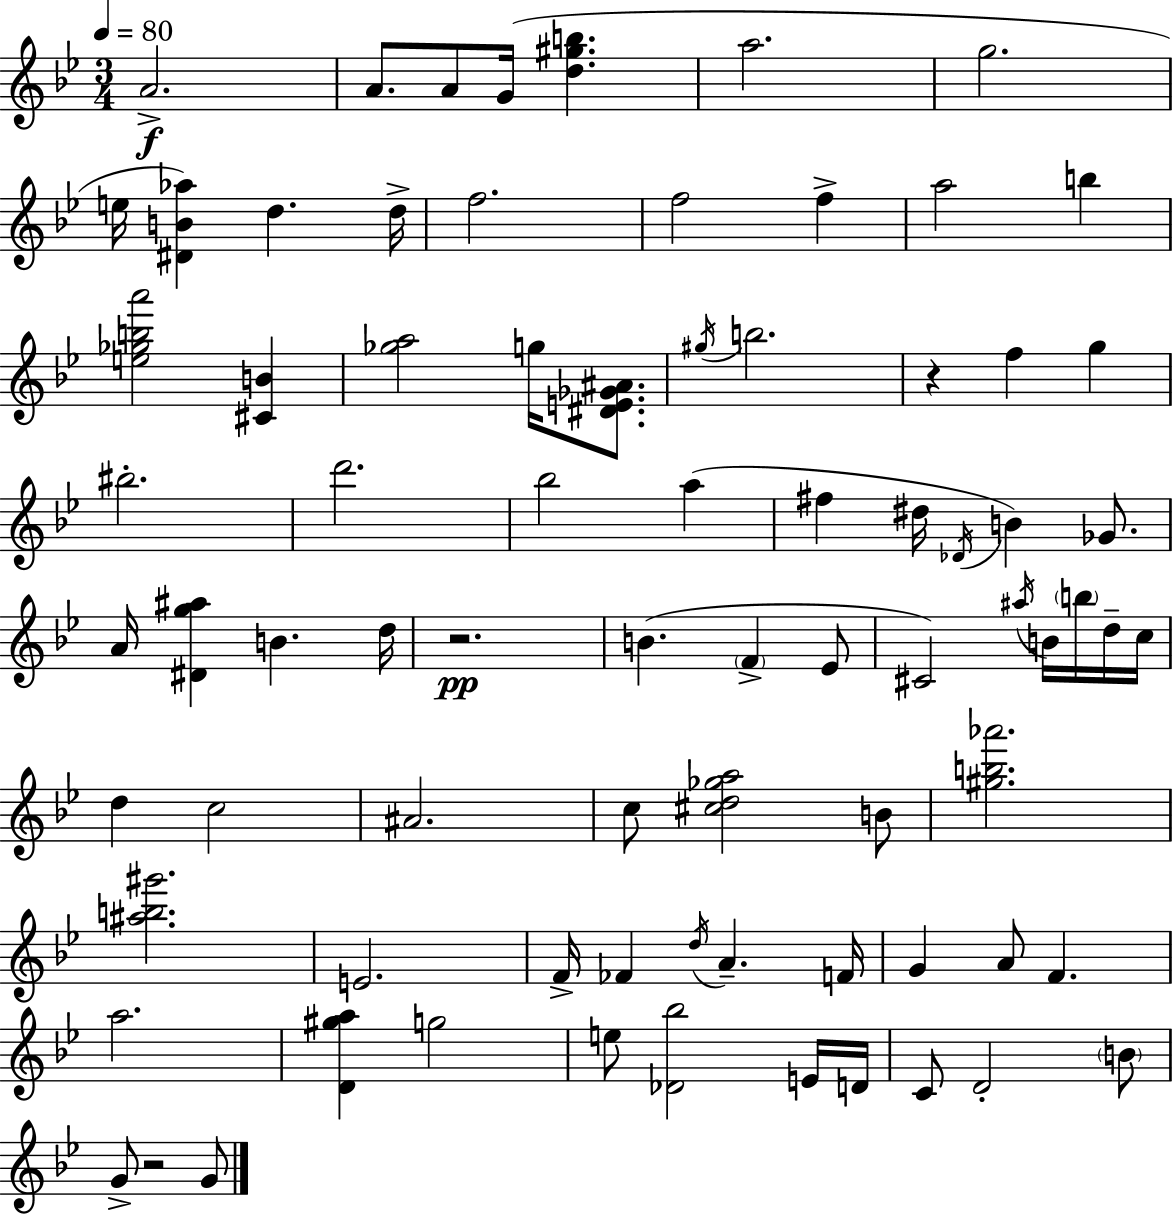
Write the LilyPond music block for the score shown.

{
  \clef treble
  \numericTimeSignature
  \time 3/4
  \key g \minor
  \tempo 4 = 80
  a'2.->\f | a'8. a'8 g'16( <d'' gis'' b''>4. | a''2. | g''2. | \break e''16 <dis' b' aes''>4) d''4. d''16-> | f''2. | f''2 f''4-> | a''2 b''4 | \break <e'' ges'' b'' a'''>2 <cis' b'>4 | <ges'' a''>2 g''16 <dis' e' ges' ais'>8. | \acciaccatura { gis''16 } b''2. | r4 f''4 g''4 | \break bis''2.-. | d'''2. | bes''2 a''4( | fis''4 dis''16 \acciaccatura { des'16 } b'4) ges'8. | \break a'16 <dis' g'' ais''>4 b'4. d''16 | r2.\pp | b'4.( \parenthesize f'4-> ees'8 | cis'2) \acciaccatura { ais''16 } b'16 \parenthesize b''16 d''16-- c''16 | \break d''4 c''2 | ais'2. | c''8 <cis'' d'' ges'' a''>2 b'8 | <gis'' b'' aes'''>2. | \break <ais'' b'' gis'''>2. | e'2. | f'16-> fes'4 \acciaccatura { d''16 } a'4.-- f'16 | g'4 a'8 f'4. | \break a''2. | <d' gis'' a''>4 g''2 | e''8 <des' bes''>2 e'16 d'16 | c'8 d'2-. \parenthesize b'8 | \break g'8-> r2 g'8 | \bar "|."
}